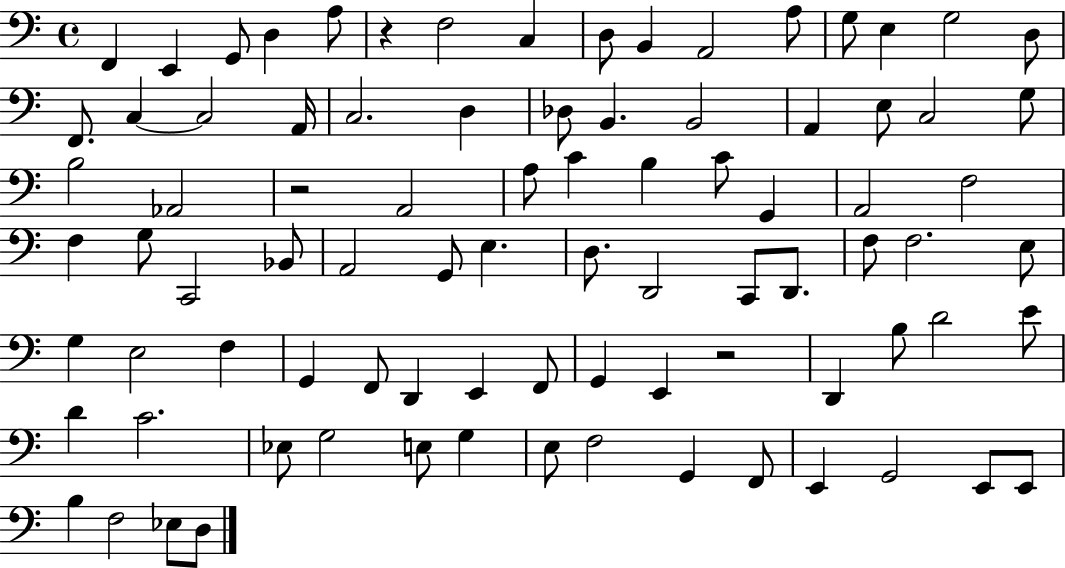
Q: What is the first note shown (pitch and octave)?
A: F2